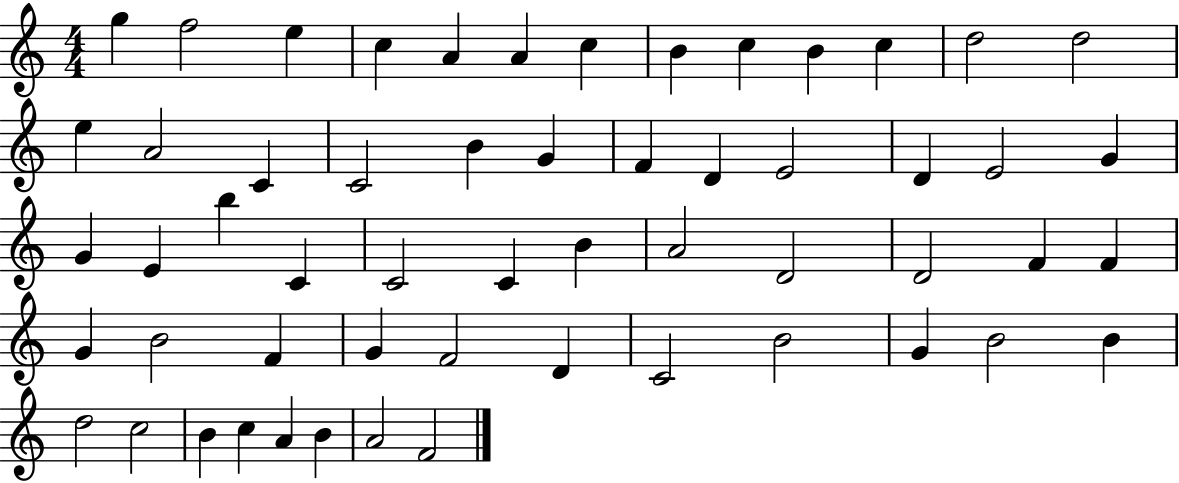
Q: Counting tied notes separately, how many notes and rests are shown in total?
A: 56